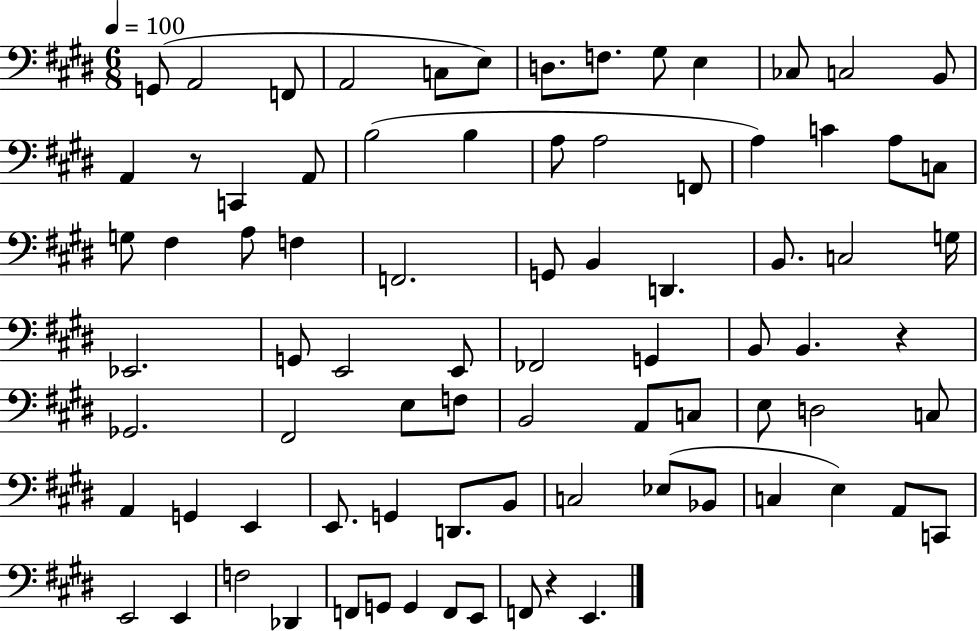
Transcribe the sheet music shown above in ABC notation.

X:1
T:
M:6/8
L:1/8
Q:1/4=100
K:E clef=bass
(=G,, A,,4 =F,, | A,,4 =C, E,) | =D,3/2 =F,3/2 G, E,2 | _C, =C,4 B,, |
A,,2 z =C,,2 A,, | (B,4 B,2 | A, A,4 =F,, | A,2) =C2 A, =C, |
=G, F,2 A, =F,2 | =F,,6 | =G,, B,,2 =D,,3 | B,,3/2 =C,4 =G,/2 |
_E,,6 | =G,, E,,4 E,, | _F,,4 =G,,2 | B,, B,,3 z2 |
_G,,6 | F,,4 E, =F, | B,,4 A,, =C, | E, =D,4 =C, |
A,,2 =G,,2 E,,2 | E,,3/2 =G,,2 =D,,3/2 B,, | =C,4 (_E, _B,, | =C,2 E,2) A,, =C,, |
E,,4 E,,2 | =F,4 _D,,2 | =F,, =G,, =G,,2 =F,, E,, | =F,, z2 E,,3 |]